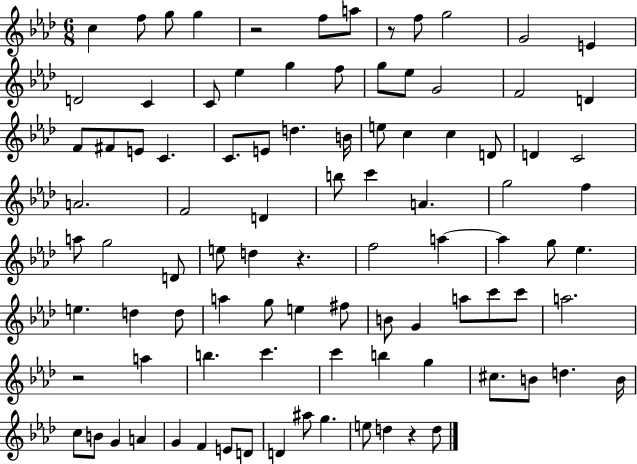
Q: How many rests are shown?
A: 5